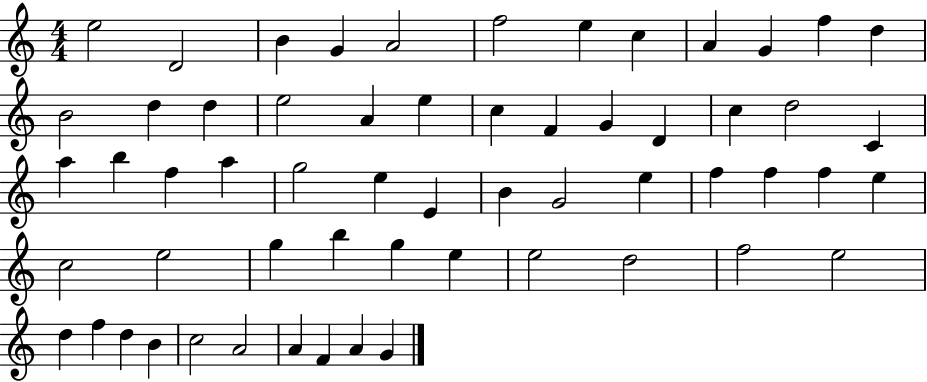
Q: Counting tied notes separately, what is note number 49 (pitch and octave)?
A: E5